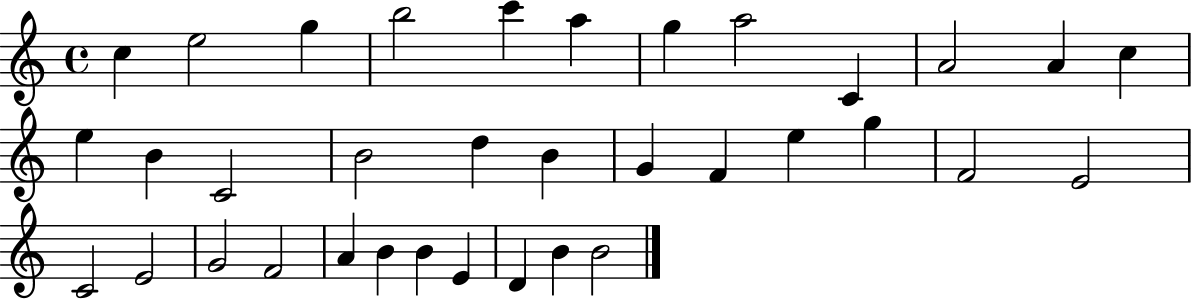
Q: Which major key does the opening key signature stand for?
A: C major